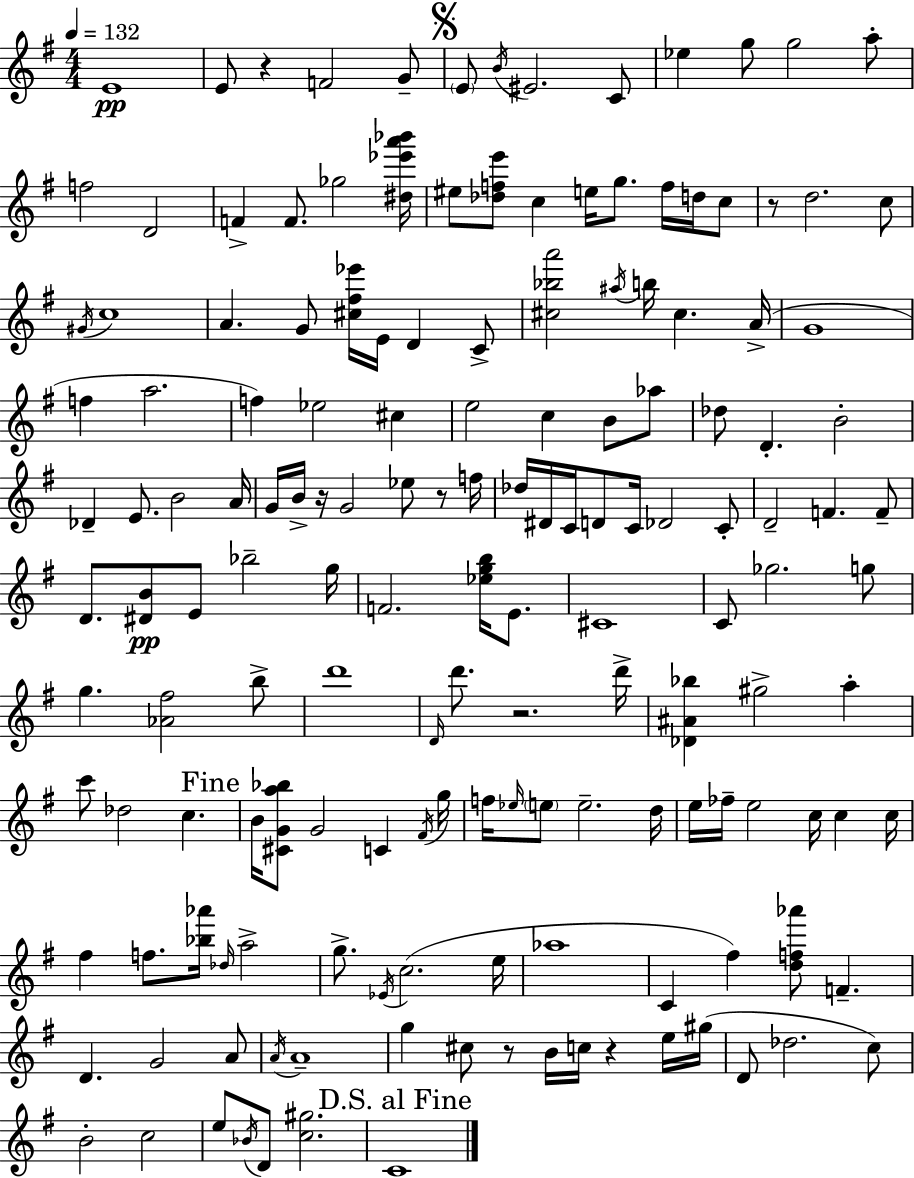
E4/w E4/e R/q F4/h G4/e E4/e {B4/s} E#4/h. C4/e Eb5/q G5/e G5/h A5/e F5/h D4/h F4/q F4/e. Gb5/h [D#5,Eb6,A6,Bb6]/s E#5/e [Db5,F5,E6]/e C5/q E5/s G5/e. F5/s D5/s C5/e R/e D5/h. C5/e {G#4/s} C5/w A4/q. G4/e [C#5,F#5,Eb6]/s E4/s D4/q C4/e [C#5,Bb5,A6]/h {A#5/s} B5/s C#5/q. A4/s G4/w F5/q A5/h. F5/q Eb5/h C#5/q E5/h C5/q B4/e Ab5/e Db5/e D4/q. B4/h Db4/q E4/e. B4/h A4/s G4/s B4/s R/s G4/h Eb5/e R/e F5/s Db5/s D#4/s C4/s D4/e C4/s Db4/h C4/e D4/h F4/q. F4/e D4/e. [D#4,B4]/e E4/e Bb5/h G5/s F4/h. [Eb5,G5,B5]/s E4/e. C#4/w C4/e Gb5/h. G5/e G5/q. [Ab4,F#5]/h B5/e D6/w {D4/s} D6/e. R/h. D6/s [Db4,A#4,Bb5]/q G#5/h A5/q C6/e Db5/h C5/q. B4/s [C#4,G4,A5,Bb5]/e G4/h C4/q {F#4/s} G5/s F5/s {Eb5/s} E5/e E5/h. D5/s E5/s Fb5/s E5/h C5/s C5/q C5/s F#5/q F5/e. [Bb5,Ab6]/s {Db5/s} A5/h G5/e. {Eb4/s} C5/h. E5/s Ab5/w C4/q F#5/q [D5,F5,Ab6]/e F4/q. D4/q. G4/h A4/e {A4/s} A4/w G5/q C#5/e R/e B4/s C5/s R/q E5/s G#5/s D4/e Db5/h. C5/e B4/h C5/h E5/e {Bb4/s} D4/e [C5,G#5]/h. C4/w